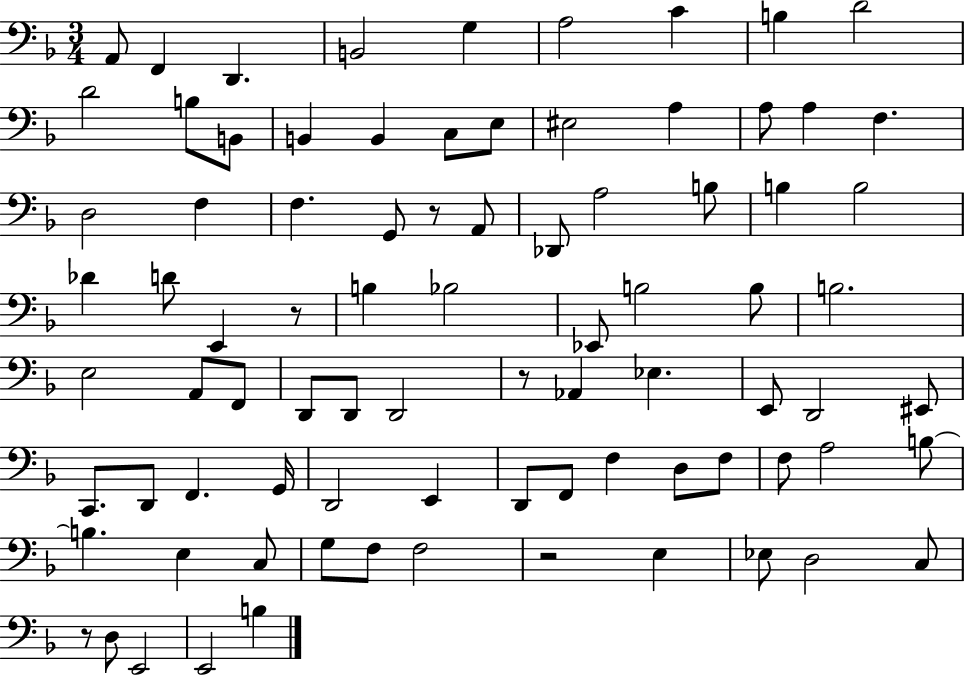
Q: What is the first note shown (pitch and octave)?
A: A2